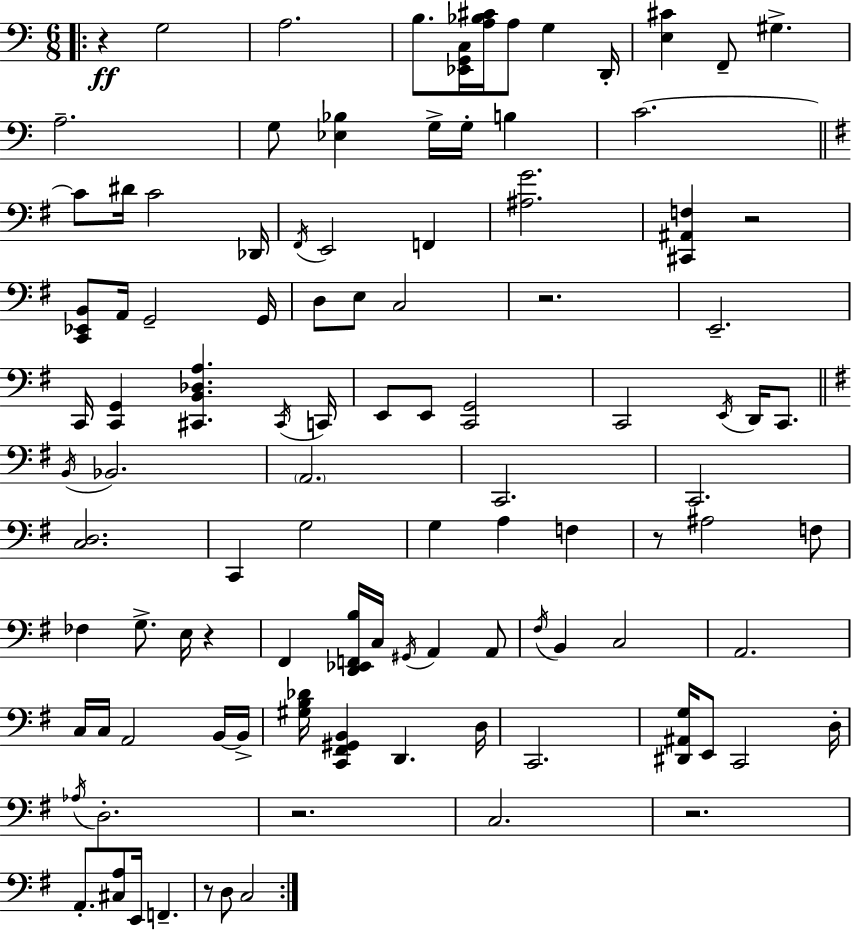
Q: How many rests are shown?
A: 8